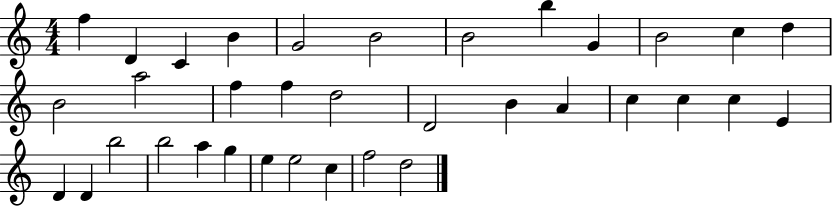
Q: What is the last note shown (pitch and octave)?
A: D5